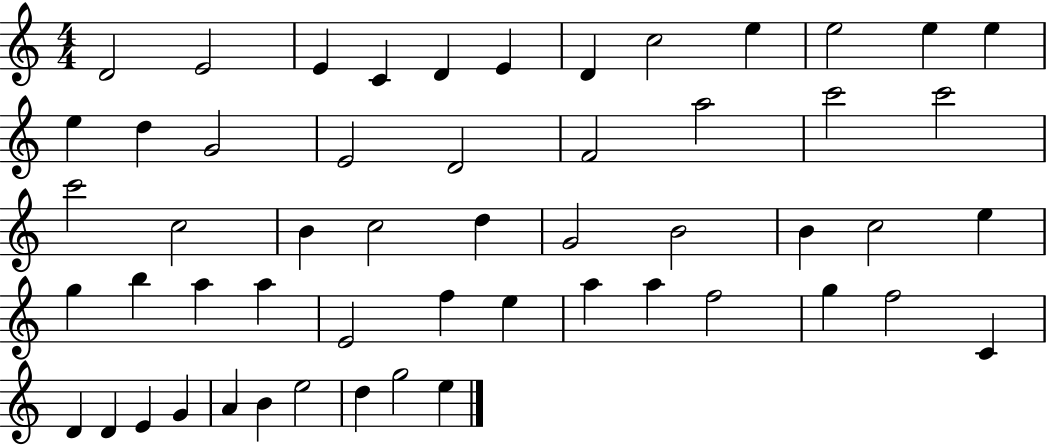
D4/h E4/h E4/q C4/q D4/q E4/q D4/q C5/h E5/q E5/h E5/q E5/q E5/q D5/q G4/h E4/h D4/h F4/h A5/h C6/h C6/h C6/h C5/h B4/q C5/h D5/q G4/h B4/h B4/q C5/h E5/q G5/q B5/q A5/q A5/q E4/h F5/q E5/q A5/q A5/q F5/h G5/q F5/h C4/q D4/q D4/q E4/q G4/q A4/q B4/q E5/h D5/q G5/h E5/q